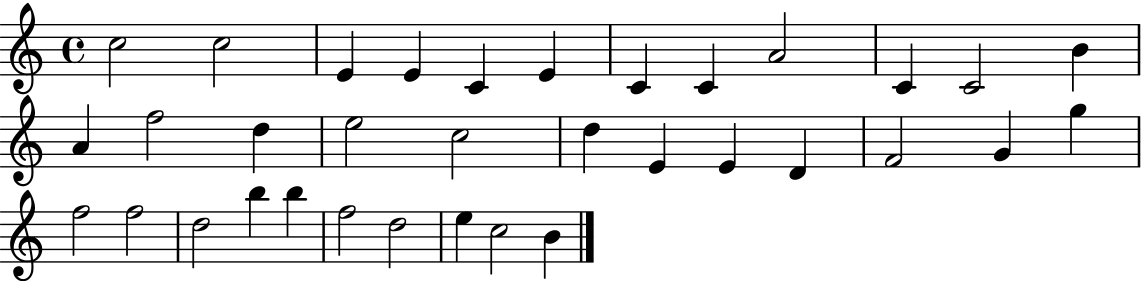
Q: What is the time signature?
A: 4/4